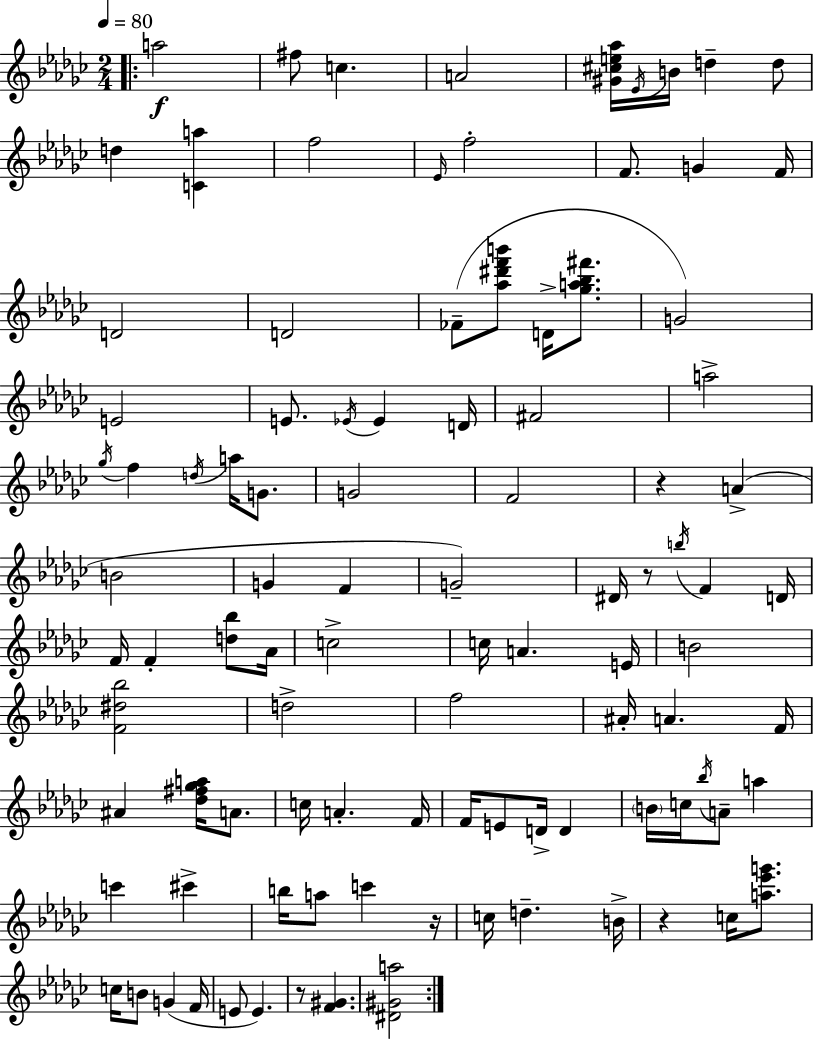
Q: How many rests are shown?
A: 5